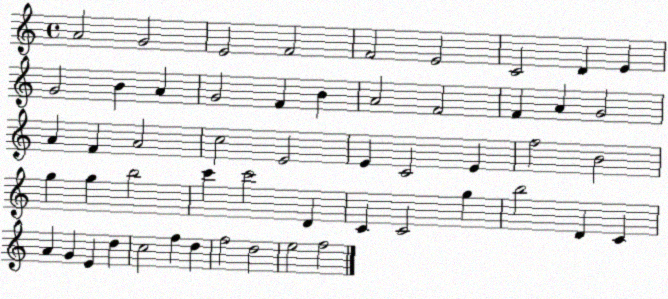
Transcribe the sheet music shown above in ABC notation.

X:1
T:
M:C
L:1/8
K:C
A4 G4 | E4 F4 | F4 E4 | C4 D2 E2 |
G4 B2 A2 | G4 F2 B2 | A4 F4 | F2 A2 G4 |
A2 F2 A4 | c4 E4 | E2 C4 E2 | f4 B4 |
g2 g2 b4 | c'2 c'4 D2 | C2 C4 g2 | b4 D2 C2 |
A2 G2 E2 d2 | c4 f2 d2 | f4 d4 | e4 f4 |]